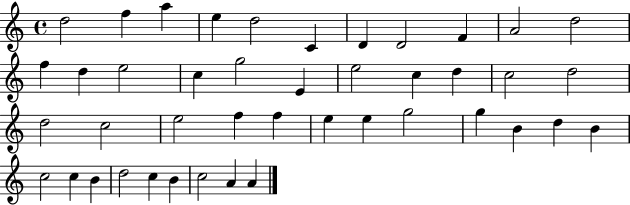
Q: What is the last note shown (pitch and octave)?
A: A4